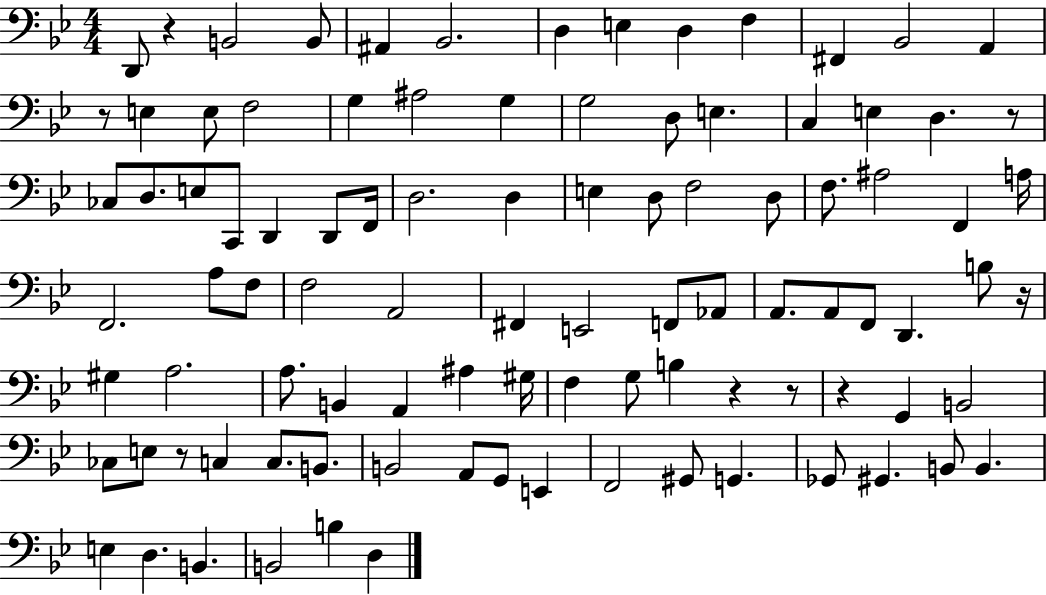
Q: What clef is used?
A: bass